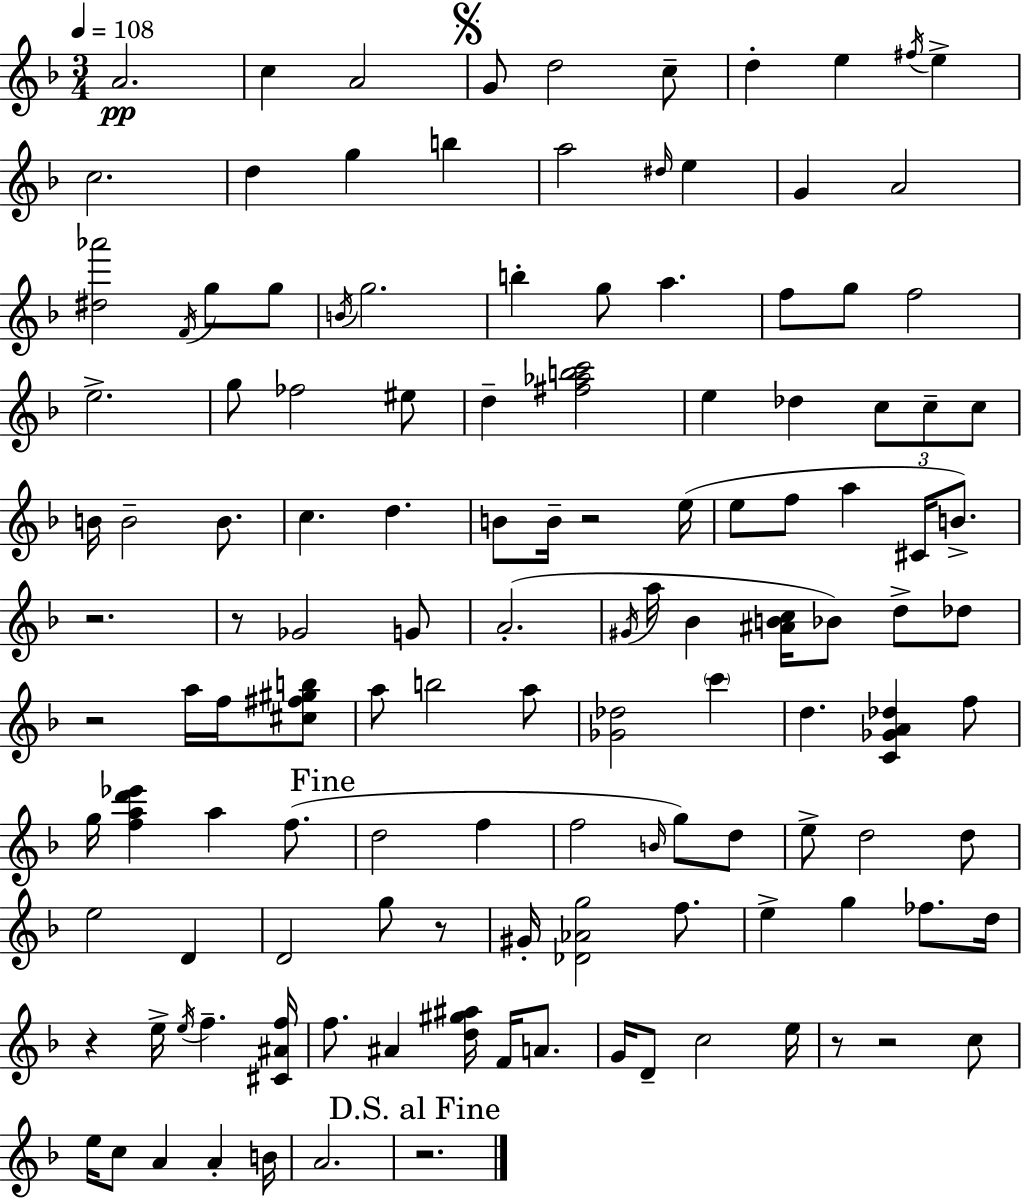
X:1
T:
M:3/4
L:1/8
Q:1/4=108
K:F
!pp!A6 | c2 A4 !segno!| G d4 !tenuto!c | .d2 e2 {/^f/2} !accent!e2 |
c6 | d2 g2 =b2 | a4 {^d/2} e2 | G2 A4 |
[^d_a']4 {/F/2} g g | {/=B/2} g6 | .=b2 g a3 | f g f4 |
!accent!e6 | g _f4 ^e | !tenuto!d2 [^f_a=bc']4 | e2 _d2 (3c !tenuto!c c |
=B/2 !tenuto!=B4 =B3/2 | c3 d3 | =B !tenuto!=B/2 z4 (e/2 | e f a2 ^C/2 !accent!=B3/2) |
z6 | z _G4 =G | (.A6 | {/^G/2} a/2 B2 [^A=Bc]/2 _B) !accent!d _d |
z4 a/2 f/2 [^c^f^g=b] | a =b4 a | [_G_d]4 c'2 | d3 [C_GA_d]2 f |
g/2 [fad'_e']2 a2 (f3/2 "^Fine"| d4 f2 | f4 {=B/2} g) d | !accent!e d4 d |
e4 D2 | D4 g z | .^G/2 [_D_A=g]4 f3/2 | !accent!e2 g2 _f3/2 d/2 |
z2 !accent!e/2 {/e/2} !tenuto!f3 [^C^Af]/2 | f3/2 ^A2 [d^g^a]/2 F/2 =A3/2 | G/2 !tenuto!D c4 e/2 | z z4 c |
e/2 c A2 .A2 =B/2 | A6 | z6 "^D.S. al Fine"|]